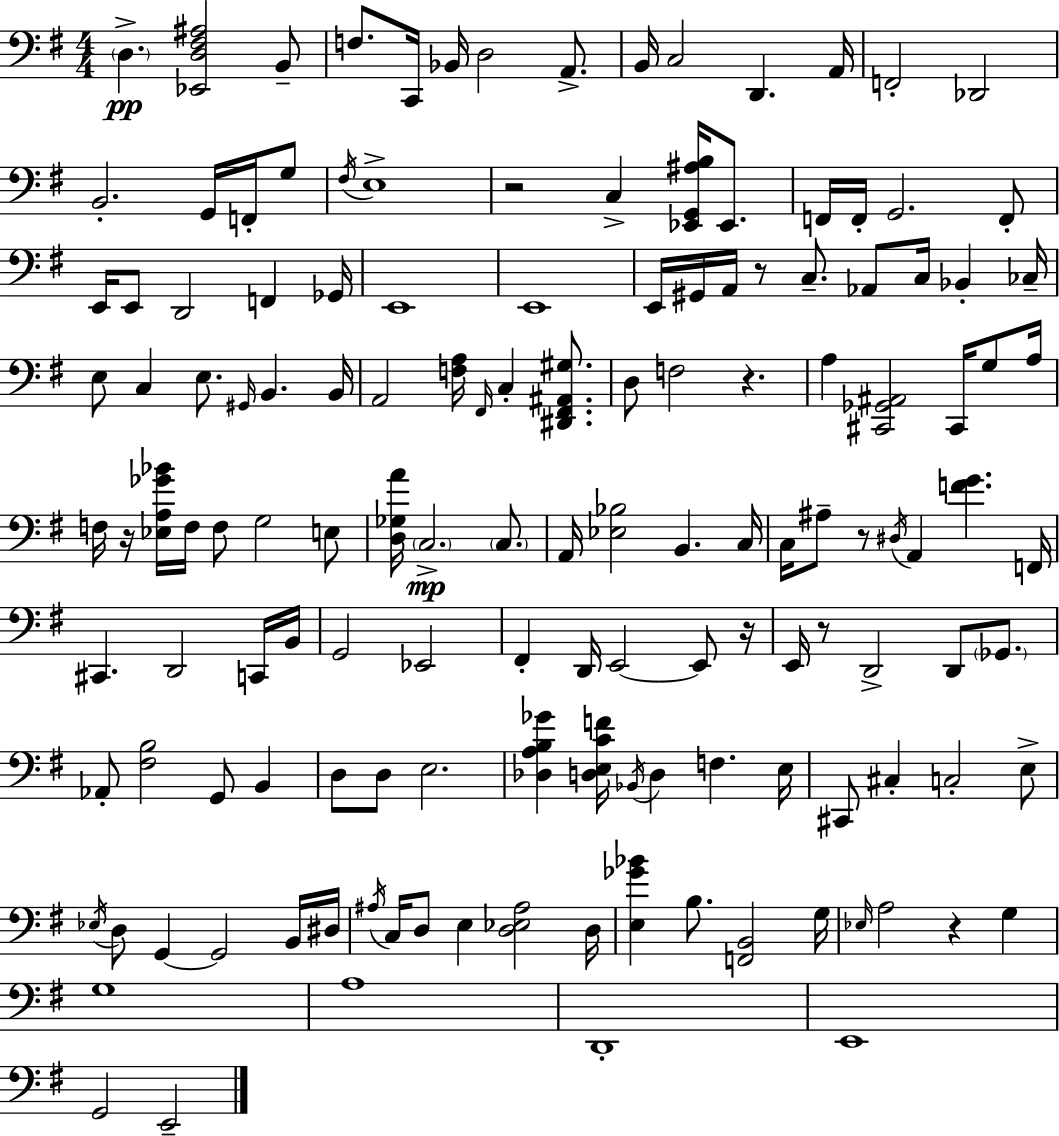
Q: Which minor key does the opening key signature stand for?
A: E minor